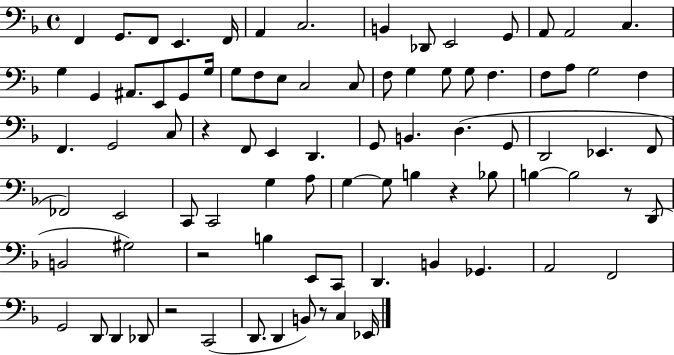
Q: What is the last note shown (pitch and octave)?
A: Eb2